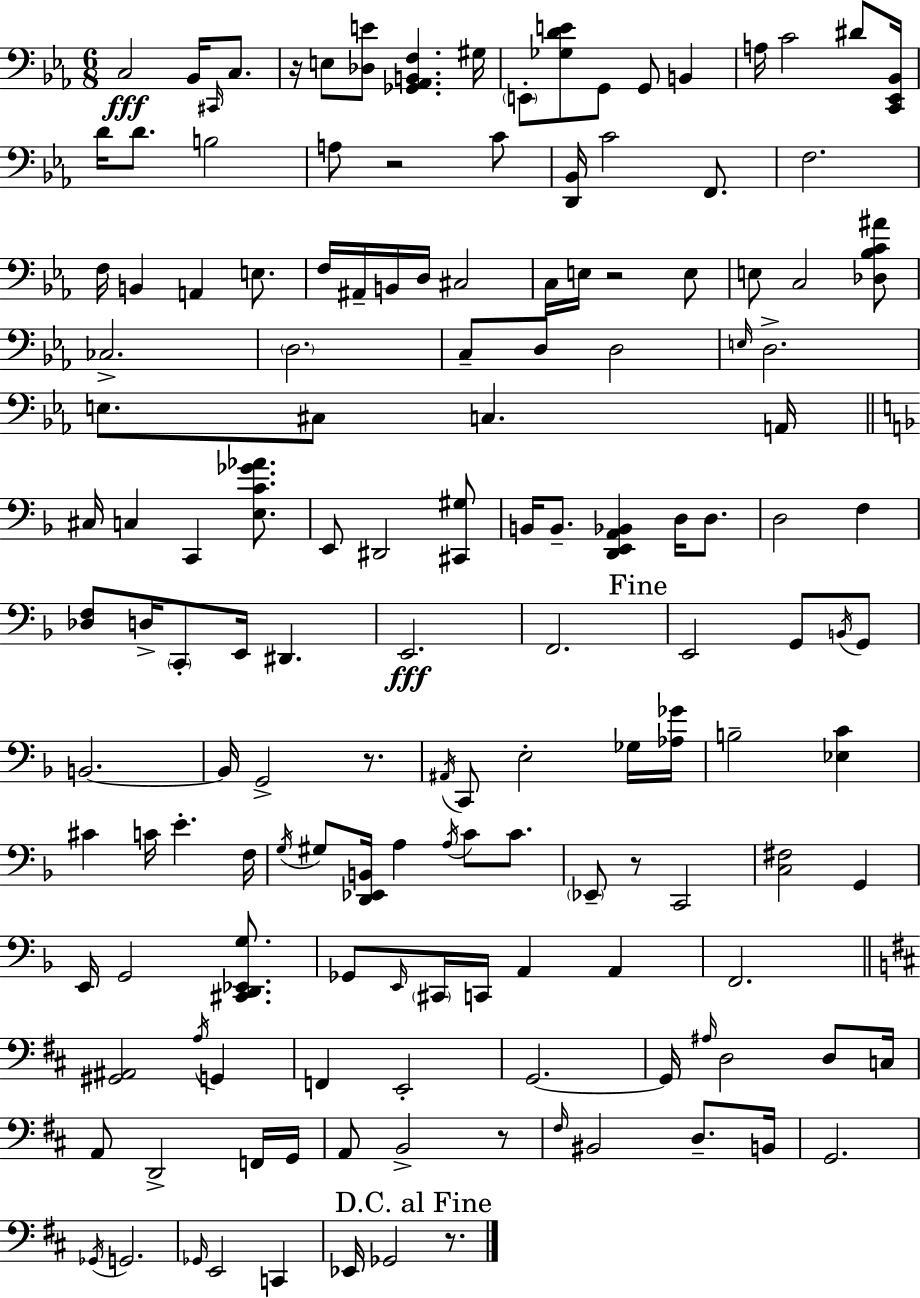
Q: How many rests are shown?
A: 7